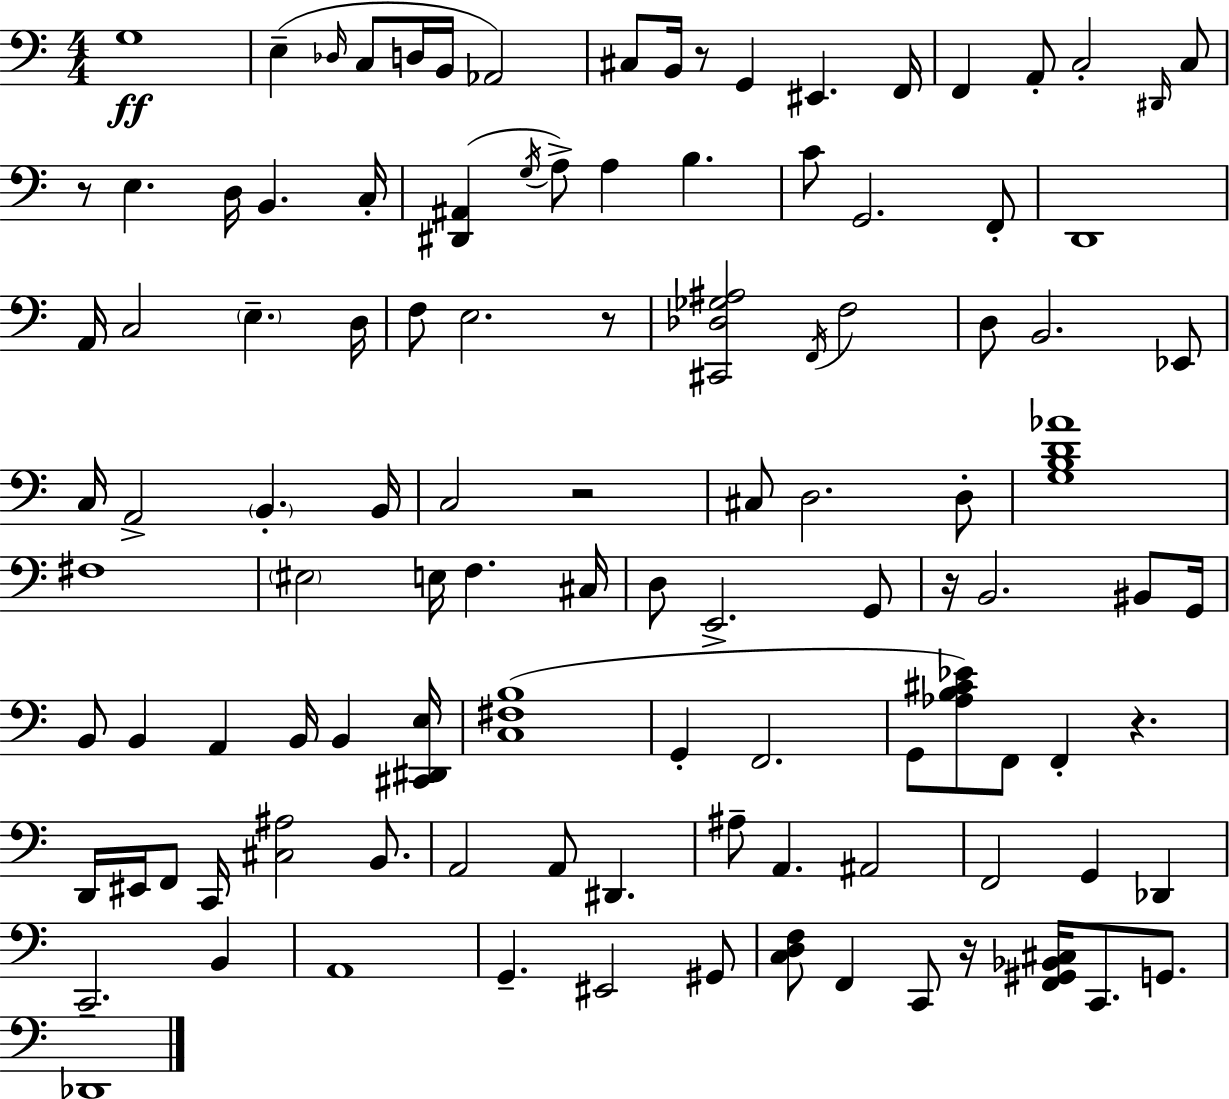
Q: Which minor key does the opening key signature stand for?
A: A minor